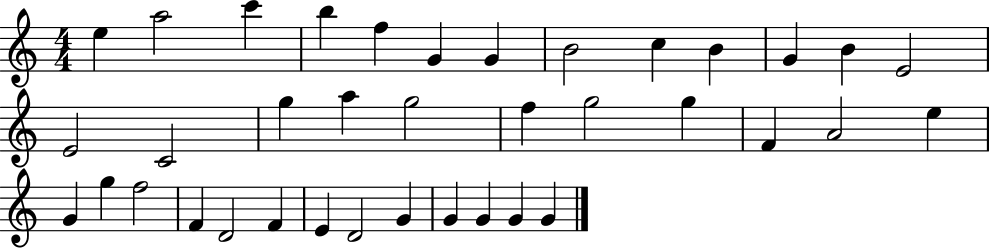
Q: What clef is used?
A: treble